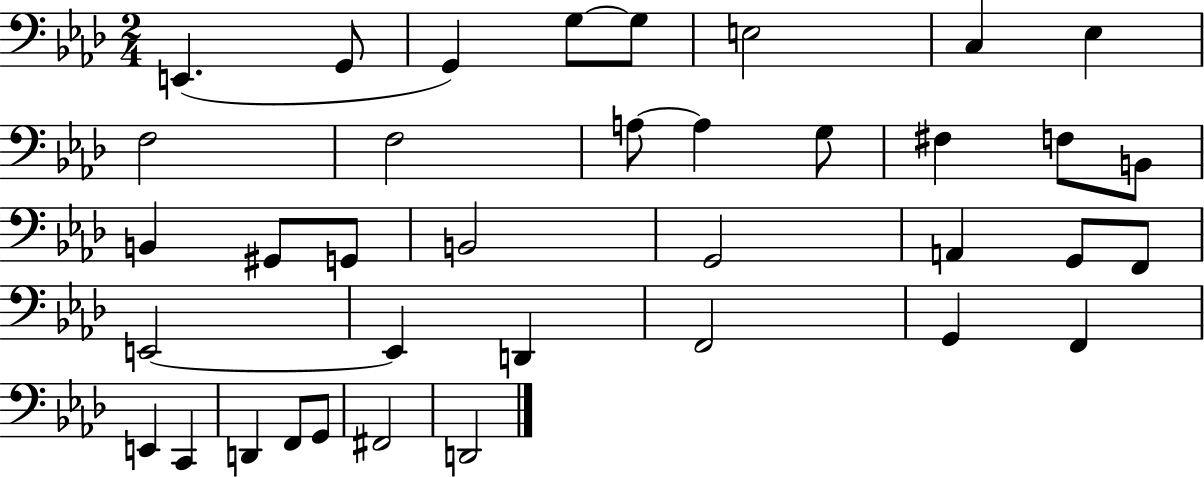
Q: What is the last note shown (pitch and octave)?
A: D2